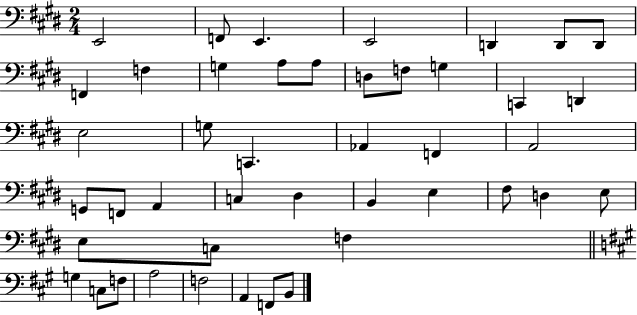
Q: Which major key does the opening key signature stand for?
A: E major